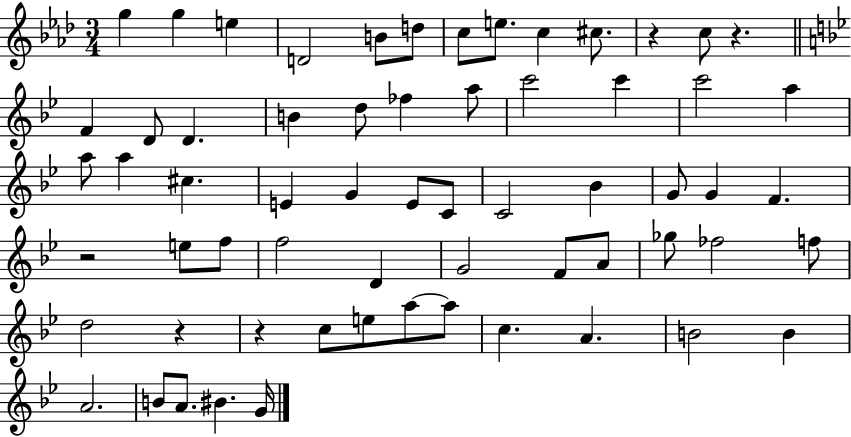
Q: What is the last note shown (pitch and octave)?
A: G4